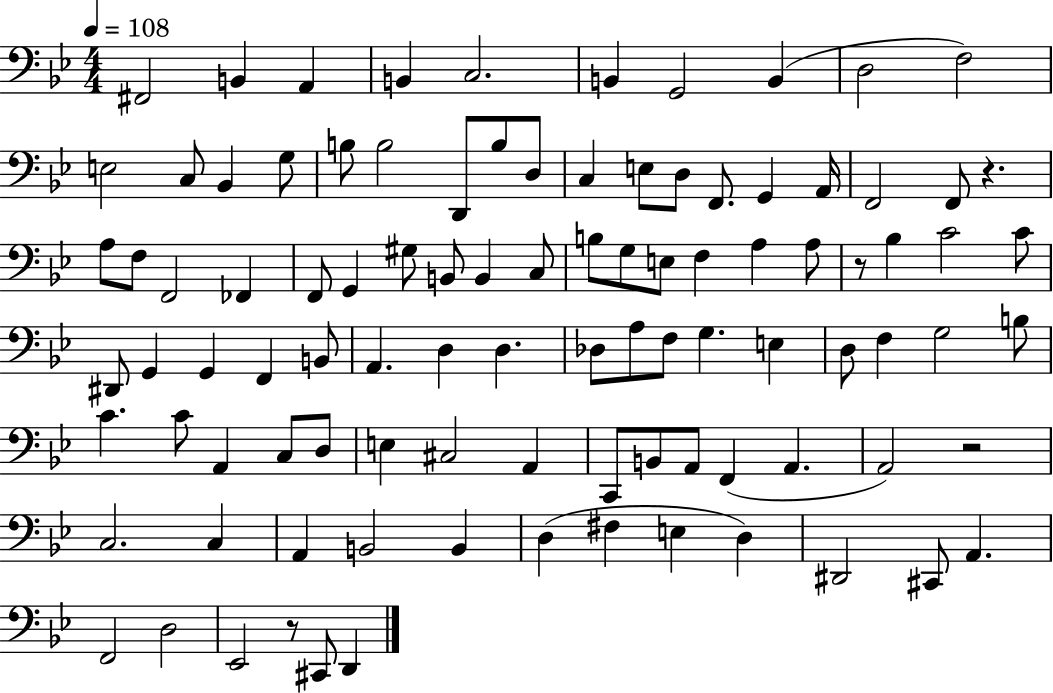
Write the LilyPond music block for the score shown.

{
  \clef bass
  \numericTimeSignature
  \time 4/4
  \key bes \major
  \tempo 4 = 108
  fis,2 b,4 a,4 | b,4 c2. | b,4 g,2 b,4( | d2 f2) | \break e2 c8 bes,4 g8 | b8 b2 d,8 b8 d8 | c4 e8 d8 f,8. g,4 a,16 | f,2 f,8 r4. | \break a8 f8 f,2 fes,4 | f,8 g,4 gis8 b,8 b,4 c8 | b8 g8 e8 f4 a4 a8 | r8 bes4 c'2 c'8 | \break dis,8 g,4 g,4 f,4 b,8 | a,4. d4 d4. | des8 a8 f8 g4. e4 | d8 f4 g2 b8 | \break c'4. c'8 a,4 c8 d8 | e4 cis2 a,4 | c,8 b,8 a,8 f,4( a,4. | a,2) r2 | \break c2. c4 | a,4 b,2 b,4 | d4( fis4 e4 d4) | dis,2 cis,8 a,4. | \break f,2 d2 | ees,2 r8 cis,8 d,4 | \bar "|."
}